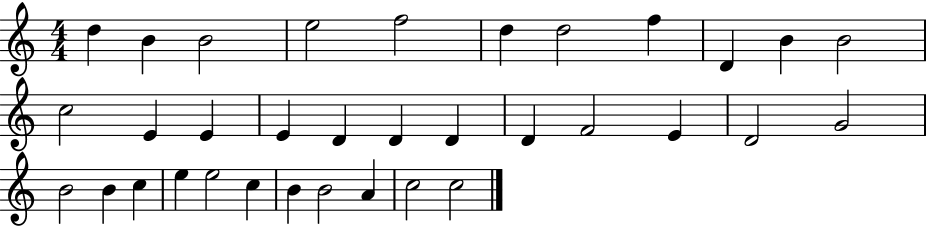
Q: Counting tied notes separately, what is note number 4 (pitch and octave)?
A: E5